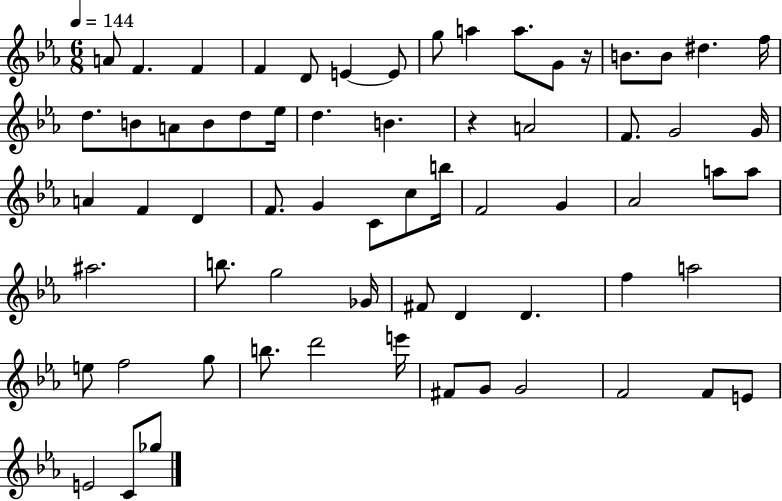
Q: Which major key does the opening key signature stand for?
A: Eb major